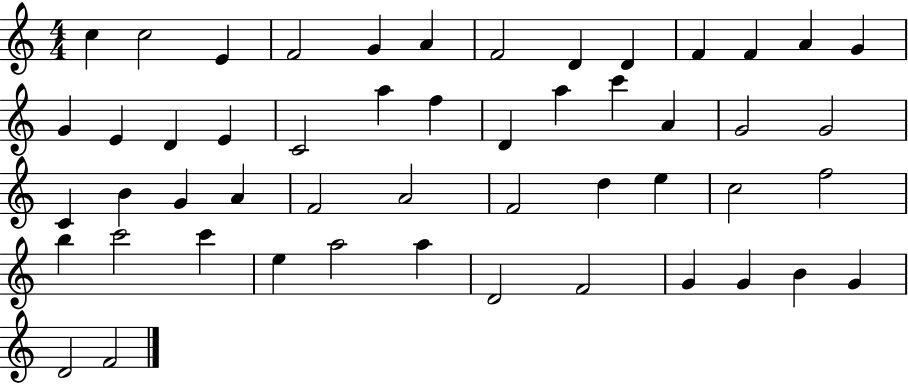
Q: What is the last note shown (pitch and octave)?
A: F4